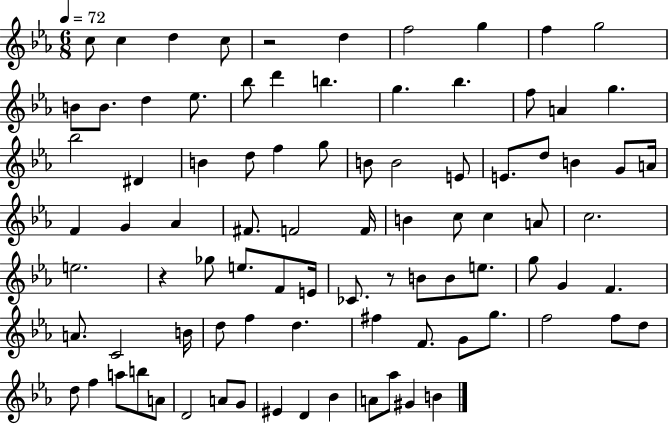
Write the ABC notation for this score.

X:1
T:
M:6/8
L:1/8
Q:1/4=72
K:Eb
c c2 d2 c | z4 d2 | f4 g2 | f2 g4 |
=B =B3/2 d2 e3/2 | b d'2 =b3 | g3 b3 | f =A2 g3 |
b4 ^D2 | =B2 d f2 g | =B =B4 =E | =E3/2 d =B2 G =A/2 |
F2 G2 A2 | ^F3/2 =F4 =F/2 | =B2 c c2 =A | c6 |
=e6 | z2 _g =e3/2 F =E/2 | _C3/2 z =B =B =e3/2 | g G2 F3 |
=A3/2 C4 =B/2 | d f2 d3 | ^f2 =F3/2 G g3/2 | f4 f d |
d f2 =a =b =A | D4 =A G | ^E2 D2 B2 | =A _a ^G2 =B2 |]